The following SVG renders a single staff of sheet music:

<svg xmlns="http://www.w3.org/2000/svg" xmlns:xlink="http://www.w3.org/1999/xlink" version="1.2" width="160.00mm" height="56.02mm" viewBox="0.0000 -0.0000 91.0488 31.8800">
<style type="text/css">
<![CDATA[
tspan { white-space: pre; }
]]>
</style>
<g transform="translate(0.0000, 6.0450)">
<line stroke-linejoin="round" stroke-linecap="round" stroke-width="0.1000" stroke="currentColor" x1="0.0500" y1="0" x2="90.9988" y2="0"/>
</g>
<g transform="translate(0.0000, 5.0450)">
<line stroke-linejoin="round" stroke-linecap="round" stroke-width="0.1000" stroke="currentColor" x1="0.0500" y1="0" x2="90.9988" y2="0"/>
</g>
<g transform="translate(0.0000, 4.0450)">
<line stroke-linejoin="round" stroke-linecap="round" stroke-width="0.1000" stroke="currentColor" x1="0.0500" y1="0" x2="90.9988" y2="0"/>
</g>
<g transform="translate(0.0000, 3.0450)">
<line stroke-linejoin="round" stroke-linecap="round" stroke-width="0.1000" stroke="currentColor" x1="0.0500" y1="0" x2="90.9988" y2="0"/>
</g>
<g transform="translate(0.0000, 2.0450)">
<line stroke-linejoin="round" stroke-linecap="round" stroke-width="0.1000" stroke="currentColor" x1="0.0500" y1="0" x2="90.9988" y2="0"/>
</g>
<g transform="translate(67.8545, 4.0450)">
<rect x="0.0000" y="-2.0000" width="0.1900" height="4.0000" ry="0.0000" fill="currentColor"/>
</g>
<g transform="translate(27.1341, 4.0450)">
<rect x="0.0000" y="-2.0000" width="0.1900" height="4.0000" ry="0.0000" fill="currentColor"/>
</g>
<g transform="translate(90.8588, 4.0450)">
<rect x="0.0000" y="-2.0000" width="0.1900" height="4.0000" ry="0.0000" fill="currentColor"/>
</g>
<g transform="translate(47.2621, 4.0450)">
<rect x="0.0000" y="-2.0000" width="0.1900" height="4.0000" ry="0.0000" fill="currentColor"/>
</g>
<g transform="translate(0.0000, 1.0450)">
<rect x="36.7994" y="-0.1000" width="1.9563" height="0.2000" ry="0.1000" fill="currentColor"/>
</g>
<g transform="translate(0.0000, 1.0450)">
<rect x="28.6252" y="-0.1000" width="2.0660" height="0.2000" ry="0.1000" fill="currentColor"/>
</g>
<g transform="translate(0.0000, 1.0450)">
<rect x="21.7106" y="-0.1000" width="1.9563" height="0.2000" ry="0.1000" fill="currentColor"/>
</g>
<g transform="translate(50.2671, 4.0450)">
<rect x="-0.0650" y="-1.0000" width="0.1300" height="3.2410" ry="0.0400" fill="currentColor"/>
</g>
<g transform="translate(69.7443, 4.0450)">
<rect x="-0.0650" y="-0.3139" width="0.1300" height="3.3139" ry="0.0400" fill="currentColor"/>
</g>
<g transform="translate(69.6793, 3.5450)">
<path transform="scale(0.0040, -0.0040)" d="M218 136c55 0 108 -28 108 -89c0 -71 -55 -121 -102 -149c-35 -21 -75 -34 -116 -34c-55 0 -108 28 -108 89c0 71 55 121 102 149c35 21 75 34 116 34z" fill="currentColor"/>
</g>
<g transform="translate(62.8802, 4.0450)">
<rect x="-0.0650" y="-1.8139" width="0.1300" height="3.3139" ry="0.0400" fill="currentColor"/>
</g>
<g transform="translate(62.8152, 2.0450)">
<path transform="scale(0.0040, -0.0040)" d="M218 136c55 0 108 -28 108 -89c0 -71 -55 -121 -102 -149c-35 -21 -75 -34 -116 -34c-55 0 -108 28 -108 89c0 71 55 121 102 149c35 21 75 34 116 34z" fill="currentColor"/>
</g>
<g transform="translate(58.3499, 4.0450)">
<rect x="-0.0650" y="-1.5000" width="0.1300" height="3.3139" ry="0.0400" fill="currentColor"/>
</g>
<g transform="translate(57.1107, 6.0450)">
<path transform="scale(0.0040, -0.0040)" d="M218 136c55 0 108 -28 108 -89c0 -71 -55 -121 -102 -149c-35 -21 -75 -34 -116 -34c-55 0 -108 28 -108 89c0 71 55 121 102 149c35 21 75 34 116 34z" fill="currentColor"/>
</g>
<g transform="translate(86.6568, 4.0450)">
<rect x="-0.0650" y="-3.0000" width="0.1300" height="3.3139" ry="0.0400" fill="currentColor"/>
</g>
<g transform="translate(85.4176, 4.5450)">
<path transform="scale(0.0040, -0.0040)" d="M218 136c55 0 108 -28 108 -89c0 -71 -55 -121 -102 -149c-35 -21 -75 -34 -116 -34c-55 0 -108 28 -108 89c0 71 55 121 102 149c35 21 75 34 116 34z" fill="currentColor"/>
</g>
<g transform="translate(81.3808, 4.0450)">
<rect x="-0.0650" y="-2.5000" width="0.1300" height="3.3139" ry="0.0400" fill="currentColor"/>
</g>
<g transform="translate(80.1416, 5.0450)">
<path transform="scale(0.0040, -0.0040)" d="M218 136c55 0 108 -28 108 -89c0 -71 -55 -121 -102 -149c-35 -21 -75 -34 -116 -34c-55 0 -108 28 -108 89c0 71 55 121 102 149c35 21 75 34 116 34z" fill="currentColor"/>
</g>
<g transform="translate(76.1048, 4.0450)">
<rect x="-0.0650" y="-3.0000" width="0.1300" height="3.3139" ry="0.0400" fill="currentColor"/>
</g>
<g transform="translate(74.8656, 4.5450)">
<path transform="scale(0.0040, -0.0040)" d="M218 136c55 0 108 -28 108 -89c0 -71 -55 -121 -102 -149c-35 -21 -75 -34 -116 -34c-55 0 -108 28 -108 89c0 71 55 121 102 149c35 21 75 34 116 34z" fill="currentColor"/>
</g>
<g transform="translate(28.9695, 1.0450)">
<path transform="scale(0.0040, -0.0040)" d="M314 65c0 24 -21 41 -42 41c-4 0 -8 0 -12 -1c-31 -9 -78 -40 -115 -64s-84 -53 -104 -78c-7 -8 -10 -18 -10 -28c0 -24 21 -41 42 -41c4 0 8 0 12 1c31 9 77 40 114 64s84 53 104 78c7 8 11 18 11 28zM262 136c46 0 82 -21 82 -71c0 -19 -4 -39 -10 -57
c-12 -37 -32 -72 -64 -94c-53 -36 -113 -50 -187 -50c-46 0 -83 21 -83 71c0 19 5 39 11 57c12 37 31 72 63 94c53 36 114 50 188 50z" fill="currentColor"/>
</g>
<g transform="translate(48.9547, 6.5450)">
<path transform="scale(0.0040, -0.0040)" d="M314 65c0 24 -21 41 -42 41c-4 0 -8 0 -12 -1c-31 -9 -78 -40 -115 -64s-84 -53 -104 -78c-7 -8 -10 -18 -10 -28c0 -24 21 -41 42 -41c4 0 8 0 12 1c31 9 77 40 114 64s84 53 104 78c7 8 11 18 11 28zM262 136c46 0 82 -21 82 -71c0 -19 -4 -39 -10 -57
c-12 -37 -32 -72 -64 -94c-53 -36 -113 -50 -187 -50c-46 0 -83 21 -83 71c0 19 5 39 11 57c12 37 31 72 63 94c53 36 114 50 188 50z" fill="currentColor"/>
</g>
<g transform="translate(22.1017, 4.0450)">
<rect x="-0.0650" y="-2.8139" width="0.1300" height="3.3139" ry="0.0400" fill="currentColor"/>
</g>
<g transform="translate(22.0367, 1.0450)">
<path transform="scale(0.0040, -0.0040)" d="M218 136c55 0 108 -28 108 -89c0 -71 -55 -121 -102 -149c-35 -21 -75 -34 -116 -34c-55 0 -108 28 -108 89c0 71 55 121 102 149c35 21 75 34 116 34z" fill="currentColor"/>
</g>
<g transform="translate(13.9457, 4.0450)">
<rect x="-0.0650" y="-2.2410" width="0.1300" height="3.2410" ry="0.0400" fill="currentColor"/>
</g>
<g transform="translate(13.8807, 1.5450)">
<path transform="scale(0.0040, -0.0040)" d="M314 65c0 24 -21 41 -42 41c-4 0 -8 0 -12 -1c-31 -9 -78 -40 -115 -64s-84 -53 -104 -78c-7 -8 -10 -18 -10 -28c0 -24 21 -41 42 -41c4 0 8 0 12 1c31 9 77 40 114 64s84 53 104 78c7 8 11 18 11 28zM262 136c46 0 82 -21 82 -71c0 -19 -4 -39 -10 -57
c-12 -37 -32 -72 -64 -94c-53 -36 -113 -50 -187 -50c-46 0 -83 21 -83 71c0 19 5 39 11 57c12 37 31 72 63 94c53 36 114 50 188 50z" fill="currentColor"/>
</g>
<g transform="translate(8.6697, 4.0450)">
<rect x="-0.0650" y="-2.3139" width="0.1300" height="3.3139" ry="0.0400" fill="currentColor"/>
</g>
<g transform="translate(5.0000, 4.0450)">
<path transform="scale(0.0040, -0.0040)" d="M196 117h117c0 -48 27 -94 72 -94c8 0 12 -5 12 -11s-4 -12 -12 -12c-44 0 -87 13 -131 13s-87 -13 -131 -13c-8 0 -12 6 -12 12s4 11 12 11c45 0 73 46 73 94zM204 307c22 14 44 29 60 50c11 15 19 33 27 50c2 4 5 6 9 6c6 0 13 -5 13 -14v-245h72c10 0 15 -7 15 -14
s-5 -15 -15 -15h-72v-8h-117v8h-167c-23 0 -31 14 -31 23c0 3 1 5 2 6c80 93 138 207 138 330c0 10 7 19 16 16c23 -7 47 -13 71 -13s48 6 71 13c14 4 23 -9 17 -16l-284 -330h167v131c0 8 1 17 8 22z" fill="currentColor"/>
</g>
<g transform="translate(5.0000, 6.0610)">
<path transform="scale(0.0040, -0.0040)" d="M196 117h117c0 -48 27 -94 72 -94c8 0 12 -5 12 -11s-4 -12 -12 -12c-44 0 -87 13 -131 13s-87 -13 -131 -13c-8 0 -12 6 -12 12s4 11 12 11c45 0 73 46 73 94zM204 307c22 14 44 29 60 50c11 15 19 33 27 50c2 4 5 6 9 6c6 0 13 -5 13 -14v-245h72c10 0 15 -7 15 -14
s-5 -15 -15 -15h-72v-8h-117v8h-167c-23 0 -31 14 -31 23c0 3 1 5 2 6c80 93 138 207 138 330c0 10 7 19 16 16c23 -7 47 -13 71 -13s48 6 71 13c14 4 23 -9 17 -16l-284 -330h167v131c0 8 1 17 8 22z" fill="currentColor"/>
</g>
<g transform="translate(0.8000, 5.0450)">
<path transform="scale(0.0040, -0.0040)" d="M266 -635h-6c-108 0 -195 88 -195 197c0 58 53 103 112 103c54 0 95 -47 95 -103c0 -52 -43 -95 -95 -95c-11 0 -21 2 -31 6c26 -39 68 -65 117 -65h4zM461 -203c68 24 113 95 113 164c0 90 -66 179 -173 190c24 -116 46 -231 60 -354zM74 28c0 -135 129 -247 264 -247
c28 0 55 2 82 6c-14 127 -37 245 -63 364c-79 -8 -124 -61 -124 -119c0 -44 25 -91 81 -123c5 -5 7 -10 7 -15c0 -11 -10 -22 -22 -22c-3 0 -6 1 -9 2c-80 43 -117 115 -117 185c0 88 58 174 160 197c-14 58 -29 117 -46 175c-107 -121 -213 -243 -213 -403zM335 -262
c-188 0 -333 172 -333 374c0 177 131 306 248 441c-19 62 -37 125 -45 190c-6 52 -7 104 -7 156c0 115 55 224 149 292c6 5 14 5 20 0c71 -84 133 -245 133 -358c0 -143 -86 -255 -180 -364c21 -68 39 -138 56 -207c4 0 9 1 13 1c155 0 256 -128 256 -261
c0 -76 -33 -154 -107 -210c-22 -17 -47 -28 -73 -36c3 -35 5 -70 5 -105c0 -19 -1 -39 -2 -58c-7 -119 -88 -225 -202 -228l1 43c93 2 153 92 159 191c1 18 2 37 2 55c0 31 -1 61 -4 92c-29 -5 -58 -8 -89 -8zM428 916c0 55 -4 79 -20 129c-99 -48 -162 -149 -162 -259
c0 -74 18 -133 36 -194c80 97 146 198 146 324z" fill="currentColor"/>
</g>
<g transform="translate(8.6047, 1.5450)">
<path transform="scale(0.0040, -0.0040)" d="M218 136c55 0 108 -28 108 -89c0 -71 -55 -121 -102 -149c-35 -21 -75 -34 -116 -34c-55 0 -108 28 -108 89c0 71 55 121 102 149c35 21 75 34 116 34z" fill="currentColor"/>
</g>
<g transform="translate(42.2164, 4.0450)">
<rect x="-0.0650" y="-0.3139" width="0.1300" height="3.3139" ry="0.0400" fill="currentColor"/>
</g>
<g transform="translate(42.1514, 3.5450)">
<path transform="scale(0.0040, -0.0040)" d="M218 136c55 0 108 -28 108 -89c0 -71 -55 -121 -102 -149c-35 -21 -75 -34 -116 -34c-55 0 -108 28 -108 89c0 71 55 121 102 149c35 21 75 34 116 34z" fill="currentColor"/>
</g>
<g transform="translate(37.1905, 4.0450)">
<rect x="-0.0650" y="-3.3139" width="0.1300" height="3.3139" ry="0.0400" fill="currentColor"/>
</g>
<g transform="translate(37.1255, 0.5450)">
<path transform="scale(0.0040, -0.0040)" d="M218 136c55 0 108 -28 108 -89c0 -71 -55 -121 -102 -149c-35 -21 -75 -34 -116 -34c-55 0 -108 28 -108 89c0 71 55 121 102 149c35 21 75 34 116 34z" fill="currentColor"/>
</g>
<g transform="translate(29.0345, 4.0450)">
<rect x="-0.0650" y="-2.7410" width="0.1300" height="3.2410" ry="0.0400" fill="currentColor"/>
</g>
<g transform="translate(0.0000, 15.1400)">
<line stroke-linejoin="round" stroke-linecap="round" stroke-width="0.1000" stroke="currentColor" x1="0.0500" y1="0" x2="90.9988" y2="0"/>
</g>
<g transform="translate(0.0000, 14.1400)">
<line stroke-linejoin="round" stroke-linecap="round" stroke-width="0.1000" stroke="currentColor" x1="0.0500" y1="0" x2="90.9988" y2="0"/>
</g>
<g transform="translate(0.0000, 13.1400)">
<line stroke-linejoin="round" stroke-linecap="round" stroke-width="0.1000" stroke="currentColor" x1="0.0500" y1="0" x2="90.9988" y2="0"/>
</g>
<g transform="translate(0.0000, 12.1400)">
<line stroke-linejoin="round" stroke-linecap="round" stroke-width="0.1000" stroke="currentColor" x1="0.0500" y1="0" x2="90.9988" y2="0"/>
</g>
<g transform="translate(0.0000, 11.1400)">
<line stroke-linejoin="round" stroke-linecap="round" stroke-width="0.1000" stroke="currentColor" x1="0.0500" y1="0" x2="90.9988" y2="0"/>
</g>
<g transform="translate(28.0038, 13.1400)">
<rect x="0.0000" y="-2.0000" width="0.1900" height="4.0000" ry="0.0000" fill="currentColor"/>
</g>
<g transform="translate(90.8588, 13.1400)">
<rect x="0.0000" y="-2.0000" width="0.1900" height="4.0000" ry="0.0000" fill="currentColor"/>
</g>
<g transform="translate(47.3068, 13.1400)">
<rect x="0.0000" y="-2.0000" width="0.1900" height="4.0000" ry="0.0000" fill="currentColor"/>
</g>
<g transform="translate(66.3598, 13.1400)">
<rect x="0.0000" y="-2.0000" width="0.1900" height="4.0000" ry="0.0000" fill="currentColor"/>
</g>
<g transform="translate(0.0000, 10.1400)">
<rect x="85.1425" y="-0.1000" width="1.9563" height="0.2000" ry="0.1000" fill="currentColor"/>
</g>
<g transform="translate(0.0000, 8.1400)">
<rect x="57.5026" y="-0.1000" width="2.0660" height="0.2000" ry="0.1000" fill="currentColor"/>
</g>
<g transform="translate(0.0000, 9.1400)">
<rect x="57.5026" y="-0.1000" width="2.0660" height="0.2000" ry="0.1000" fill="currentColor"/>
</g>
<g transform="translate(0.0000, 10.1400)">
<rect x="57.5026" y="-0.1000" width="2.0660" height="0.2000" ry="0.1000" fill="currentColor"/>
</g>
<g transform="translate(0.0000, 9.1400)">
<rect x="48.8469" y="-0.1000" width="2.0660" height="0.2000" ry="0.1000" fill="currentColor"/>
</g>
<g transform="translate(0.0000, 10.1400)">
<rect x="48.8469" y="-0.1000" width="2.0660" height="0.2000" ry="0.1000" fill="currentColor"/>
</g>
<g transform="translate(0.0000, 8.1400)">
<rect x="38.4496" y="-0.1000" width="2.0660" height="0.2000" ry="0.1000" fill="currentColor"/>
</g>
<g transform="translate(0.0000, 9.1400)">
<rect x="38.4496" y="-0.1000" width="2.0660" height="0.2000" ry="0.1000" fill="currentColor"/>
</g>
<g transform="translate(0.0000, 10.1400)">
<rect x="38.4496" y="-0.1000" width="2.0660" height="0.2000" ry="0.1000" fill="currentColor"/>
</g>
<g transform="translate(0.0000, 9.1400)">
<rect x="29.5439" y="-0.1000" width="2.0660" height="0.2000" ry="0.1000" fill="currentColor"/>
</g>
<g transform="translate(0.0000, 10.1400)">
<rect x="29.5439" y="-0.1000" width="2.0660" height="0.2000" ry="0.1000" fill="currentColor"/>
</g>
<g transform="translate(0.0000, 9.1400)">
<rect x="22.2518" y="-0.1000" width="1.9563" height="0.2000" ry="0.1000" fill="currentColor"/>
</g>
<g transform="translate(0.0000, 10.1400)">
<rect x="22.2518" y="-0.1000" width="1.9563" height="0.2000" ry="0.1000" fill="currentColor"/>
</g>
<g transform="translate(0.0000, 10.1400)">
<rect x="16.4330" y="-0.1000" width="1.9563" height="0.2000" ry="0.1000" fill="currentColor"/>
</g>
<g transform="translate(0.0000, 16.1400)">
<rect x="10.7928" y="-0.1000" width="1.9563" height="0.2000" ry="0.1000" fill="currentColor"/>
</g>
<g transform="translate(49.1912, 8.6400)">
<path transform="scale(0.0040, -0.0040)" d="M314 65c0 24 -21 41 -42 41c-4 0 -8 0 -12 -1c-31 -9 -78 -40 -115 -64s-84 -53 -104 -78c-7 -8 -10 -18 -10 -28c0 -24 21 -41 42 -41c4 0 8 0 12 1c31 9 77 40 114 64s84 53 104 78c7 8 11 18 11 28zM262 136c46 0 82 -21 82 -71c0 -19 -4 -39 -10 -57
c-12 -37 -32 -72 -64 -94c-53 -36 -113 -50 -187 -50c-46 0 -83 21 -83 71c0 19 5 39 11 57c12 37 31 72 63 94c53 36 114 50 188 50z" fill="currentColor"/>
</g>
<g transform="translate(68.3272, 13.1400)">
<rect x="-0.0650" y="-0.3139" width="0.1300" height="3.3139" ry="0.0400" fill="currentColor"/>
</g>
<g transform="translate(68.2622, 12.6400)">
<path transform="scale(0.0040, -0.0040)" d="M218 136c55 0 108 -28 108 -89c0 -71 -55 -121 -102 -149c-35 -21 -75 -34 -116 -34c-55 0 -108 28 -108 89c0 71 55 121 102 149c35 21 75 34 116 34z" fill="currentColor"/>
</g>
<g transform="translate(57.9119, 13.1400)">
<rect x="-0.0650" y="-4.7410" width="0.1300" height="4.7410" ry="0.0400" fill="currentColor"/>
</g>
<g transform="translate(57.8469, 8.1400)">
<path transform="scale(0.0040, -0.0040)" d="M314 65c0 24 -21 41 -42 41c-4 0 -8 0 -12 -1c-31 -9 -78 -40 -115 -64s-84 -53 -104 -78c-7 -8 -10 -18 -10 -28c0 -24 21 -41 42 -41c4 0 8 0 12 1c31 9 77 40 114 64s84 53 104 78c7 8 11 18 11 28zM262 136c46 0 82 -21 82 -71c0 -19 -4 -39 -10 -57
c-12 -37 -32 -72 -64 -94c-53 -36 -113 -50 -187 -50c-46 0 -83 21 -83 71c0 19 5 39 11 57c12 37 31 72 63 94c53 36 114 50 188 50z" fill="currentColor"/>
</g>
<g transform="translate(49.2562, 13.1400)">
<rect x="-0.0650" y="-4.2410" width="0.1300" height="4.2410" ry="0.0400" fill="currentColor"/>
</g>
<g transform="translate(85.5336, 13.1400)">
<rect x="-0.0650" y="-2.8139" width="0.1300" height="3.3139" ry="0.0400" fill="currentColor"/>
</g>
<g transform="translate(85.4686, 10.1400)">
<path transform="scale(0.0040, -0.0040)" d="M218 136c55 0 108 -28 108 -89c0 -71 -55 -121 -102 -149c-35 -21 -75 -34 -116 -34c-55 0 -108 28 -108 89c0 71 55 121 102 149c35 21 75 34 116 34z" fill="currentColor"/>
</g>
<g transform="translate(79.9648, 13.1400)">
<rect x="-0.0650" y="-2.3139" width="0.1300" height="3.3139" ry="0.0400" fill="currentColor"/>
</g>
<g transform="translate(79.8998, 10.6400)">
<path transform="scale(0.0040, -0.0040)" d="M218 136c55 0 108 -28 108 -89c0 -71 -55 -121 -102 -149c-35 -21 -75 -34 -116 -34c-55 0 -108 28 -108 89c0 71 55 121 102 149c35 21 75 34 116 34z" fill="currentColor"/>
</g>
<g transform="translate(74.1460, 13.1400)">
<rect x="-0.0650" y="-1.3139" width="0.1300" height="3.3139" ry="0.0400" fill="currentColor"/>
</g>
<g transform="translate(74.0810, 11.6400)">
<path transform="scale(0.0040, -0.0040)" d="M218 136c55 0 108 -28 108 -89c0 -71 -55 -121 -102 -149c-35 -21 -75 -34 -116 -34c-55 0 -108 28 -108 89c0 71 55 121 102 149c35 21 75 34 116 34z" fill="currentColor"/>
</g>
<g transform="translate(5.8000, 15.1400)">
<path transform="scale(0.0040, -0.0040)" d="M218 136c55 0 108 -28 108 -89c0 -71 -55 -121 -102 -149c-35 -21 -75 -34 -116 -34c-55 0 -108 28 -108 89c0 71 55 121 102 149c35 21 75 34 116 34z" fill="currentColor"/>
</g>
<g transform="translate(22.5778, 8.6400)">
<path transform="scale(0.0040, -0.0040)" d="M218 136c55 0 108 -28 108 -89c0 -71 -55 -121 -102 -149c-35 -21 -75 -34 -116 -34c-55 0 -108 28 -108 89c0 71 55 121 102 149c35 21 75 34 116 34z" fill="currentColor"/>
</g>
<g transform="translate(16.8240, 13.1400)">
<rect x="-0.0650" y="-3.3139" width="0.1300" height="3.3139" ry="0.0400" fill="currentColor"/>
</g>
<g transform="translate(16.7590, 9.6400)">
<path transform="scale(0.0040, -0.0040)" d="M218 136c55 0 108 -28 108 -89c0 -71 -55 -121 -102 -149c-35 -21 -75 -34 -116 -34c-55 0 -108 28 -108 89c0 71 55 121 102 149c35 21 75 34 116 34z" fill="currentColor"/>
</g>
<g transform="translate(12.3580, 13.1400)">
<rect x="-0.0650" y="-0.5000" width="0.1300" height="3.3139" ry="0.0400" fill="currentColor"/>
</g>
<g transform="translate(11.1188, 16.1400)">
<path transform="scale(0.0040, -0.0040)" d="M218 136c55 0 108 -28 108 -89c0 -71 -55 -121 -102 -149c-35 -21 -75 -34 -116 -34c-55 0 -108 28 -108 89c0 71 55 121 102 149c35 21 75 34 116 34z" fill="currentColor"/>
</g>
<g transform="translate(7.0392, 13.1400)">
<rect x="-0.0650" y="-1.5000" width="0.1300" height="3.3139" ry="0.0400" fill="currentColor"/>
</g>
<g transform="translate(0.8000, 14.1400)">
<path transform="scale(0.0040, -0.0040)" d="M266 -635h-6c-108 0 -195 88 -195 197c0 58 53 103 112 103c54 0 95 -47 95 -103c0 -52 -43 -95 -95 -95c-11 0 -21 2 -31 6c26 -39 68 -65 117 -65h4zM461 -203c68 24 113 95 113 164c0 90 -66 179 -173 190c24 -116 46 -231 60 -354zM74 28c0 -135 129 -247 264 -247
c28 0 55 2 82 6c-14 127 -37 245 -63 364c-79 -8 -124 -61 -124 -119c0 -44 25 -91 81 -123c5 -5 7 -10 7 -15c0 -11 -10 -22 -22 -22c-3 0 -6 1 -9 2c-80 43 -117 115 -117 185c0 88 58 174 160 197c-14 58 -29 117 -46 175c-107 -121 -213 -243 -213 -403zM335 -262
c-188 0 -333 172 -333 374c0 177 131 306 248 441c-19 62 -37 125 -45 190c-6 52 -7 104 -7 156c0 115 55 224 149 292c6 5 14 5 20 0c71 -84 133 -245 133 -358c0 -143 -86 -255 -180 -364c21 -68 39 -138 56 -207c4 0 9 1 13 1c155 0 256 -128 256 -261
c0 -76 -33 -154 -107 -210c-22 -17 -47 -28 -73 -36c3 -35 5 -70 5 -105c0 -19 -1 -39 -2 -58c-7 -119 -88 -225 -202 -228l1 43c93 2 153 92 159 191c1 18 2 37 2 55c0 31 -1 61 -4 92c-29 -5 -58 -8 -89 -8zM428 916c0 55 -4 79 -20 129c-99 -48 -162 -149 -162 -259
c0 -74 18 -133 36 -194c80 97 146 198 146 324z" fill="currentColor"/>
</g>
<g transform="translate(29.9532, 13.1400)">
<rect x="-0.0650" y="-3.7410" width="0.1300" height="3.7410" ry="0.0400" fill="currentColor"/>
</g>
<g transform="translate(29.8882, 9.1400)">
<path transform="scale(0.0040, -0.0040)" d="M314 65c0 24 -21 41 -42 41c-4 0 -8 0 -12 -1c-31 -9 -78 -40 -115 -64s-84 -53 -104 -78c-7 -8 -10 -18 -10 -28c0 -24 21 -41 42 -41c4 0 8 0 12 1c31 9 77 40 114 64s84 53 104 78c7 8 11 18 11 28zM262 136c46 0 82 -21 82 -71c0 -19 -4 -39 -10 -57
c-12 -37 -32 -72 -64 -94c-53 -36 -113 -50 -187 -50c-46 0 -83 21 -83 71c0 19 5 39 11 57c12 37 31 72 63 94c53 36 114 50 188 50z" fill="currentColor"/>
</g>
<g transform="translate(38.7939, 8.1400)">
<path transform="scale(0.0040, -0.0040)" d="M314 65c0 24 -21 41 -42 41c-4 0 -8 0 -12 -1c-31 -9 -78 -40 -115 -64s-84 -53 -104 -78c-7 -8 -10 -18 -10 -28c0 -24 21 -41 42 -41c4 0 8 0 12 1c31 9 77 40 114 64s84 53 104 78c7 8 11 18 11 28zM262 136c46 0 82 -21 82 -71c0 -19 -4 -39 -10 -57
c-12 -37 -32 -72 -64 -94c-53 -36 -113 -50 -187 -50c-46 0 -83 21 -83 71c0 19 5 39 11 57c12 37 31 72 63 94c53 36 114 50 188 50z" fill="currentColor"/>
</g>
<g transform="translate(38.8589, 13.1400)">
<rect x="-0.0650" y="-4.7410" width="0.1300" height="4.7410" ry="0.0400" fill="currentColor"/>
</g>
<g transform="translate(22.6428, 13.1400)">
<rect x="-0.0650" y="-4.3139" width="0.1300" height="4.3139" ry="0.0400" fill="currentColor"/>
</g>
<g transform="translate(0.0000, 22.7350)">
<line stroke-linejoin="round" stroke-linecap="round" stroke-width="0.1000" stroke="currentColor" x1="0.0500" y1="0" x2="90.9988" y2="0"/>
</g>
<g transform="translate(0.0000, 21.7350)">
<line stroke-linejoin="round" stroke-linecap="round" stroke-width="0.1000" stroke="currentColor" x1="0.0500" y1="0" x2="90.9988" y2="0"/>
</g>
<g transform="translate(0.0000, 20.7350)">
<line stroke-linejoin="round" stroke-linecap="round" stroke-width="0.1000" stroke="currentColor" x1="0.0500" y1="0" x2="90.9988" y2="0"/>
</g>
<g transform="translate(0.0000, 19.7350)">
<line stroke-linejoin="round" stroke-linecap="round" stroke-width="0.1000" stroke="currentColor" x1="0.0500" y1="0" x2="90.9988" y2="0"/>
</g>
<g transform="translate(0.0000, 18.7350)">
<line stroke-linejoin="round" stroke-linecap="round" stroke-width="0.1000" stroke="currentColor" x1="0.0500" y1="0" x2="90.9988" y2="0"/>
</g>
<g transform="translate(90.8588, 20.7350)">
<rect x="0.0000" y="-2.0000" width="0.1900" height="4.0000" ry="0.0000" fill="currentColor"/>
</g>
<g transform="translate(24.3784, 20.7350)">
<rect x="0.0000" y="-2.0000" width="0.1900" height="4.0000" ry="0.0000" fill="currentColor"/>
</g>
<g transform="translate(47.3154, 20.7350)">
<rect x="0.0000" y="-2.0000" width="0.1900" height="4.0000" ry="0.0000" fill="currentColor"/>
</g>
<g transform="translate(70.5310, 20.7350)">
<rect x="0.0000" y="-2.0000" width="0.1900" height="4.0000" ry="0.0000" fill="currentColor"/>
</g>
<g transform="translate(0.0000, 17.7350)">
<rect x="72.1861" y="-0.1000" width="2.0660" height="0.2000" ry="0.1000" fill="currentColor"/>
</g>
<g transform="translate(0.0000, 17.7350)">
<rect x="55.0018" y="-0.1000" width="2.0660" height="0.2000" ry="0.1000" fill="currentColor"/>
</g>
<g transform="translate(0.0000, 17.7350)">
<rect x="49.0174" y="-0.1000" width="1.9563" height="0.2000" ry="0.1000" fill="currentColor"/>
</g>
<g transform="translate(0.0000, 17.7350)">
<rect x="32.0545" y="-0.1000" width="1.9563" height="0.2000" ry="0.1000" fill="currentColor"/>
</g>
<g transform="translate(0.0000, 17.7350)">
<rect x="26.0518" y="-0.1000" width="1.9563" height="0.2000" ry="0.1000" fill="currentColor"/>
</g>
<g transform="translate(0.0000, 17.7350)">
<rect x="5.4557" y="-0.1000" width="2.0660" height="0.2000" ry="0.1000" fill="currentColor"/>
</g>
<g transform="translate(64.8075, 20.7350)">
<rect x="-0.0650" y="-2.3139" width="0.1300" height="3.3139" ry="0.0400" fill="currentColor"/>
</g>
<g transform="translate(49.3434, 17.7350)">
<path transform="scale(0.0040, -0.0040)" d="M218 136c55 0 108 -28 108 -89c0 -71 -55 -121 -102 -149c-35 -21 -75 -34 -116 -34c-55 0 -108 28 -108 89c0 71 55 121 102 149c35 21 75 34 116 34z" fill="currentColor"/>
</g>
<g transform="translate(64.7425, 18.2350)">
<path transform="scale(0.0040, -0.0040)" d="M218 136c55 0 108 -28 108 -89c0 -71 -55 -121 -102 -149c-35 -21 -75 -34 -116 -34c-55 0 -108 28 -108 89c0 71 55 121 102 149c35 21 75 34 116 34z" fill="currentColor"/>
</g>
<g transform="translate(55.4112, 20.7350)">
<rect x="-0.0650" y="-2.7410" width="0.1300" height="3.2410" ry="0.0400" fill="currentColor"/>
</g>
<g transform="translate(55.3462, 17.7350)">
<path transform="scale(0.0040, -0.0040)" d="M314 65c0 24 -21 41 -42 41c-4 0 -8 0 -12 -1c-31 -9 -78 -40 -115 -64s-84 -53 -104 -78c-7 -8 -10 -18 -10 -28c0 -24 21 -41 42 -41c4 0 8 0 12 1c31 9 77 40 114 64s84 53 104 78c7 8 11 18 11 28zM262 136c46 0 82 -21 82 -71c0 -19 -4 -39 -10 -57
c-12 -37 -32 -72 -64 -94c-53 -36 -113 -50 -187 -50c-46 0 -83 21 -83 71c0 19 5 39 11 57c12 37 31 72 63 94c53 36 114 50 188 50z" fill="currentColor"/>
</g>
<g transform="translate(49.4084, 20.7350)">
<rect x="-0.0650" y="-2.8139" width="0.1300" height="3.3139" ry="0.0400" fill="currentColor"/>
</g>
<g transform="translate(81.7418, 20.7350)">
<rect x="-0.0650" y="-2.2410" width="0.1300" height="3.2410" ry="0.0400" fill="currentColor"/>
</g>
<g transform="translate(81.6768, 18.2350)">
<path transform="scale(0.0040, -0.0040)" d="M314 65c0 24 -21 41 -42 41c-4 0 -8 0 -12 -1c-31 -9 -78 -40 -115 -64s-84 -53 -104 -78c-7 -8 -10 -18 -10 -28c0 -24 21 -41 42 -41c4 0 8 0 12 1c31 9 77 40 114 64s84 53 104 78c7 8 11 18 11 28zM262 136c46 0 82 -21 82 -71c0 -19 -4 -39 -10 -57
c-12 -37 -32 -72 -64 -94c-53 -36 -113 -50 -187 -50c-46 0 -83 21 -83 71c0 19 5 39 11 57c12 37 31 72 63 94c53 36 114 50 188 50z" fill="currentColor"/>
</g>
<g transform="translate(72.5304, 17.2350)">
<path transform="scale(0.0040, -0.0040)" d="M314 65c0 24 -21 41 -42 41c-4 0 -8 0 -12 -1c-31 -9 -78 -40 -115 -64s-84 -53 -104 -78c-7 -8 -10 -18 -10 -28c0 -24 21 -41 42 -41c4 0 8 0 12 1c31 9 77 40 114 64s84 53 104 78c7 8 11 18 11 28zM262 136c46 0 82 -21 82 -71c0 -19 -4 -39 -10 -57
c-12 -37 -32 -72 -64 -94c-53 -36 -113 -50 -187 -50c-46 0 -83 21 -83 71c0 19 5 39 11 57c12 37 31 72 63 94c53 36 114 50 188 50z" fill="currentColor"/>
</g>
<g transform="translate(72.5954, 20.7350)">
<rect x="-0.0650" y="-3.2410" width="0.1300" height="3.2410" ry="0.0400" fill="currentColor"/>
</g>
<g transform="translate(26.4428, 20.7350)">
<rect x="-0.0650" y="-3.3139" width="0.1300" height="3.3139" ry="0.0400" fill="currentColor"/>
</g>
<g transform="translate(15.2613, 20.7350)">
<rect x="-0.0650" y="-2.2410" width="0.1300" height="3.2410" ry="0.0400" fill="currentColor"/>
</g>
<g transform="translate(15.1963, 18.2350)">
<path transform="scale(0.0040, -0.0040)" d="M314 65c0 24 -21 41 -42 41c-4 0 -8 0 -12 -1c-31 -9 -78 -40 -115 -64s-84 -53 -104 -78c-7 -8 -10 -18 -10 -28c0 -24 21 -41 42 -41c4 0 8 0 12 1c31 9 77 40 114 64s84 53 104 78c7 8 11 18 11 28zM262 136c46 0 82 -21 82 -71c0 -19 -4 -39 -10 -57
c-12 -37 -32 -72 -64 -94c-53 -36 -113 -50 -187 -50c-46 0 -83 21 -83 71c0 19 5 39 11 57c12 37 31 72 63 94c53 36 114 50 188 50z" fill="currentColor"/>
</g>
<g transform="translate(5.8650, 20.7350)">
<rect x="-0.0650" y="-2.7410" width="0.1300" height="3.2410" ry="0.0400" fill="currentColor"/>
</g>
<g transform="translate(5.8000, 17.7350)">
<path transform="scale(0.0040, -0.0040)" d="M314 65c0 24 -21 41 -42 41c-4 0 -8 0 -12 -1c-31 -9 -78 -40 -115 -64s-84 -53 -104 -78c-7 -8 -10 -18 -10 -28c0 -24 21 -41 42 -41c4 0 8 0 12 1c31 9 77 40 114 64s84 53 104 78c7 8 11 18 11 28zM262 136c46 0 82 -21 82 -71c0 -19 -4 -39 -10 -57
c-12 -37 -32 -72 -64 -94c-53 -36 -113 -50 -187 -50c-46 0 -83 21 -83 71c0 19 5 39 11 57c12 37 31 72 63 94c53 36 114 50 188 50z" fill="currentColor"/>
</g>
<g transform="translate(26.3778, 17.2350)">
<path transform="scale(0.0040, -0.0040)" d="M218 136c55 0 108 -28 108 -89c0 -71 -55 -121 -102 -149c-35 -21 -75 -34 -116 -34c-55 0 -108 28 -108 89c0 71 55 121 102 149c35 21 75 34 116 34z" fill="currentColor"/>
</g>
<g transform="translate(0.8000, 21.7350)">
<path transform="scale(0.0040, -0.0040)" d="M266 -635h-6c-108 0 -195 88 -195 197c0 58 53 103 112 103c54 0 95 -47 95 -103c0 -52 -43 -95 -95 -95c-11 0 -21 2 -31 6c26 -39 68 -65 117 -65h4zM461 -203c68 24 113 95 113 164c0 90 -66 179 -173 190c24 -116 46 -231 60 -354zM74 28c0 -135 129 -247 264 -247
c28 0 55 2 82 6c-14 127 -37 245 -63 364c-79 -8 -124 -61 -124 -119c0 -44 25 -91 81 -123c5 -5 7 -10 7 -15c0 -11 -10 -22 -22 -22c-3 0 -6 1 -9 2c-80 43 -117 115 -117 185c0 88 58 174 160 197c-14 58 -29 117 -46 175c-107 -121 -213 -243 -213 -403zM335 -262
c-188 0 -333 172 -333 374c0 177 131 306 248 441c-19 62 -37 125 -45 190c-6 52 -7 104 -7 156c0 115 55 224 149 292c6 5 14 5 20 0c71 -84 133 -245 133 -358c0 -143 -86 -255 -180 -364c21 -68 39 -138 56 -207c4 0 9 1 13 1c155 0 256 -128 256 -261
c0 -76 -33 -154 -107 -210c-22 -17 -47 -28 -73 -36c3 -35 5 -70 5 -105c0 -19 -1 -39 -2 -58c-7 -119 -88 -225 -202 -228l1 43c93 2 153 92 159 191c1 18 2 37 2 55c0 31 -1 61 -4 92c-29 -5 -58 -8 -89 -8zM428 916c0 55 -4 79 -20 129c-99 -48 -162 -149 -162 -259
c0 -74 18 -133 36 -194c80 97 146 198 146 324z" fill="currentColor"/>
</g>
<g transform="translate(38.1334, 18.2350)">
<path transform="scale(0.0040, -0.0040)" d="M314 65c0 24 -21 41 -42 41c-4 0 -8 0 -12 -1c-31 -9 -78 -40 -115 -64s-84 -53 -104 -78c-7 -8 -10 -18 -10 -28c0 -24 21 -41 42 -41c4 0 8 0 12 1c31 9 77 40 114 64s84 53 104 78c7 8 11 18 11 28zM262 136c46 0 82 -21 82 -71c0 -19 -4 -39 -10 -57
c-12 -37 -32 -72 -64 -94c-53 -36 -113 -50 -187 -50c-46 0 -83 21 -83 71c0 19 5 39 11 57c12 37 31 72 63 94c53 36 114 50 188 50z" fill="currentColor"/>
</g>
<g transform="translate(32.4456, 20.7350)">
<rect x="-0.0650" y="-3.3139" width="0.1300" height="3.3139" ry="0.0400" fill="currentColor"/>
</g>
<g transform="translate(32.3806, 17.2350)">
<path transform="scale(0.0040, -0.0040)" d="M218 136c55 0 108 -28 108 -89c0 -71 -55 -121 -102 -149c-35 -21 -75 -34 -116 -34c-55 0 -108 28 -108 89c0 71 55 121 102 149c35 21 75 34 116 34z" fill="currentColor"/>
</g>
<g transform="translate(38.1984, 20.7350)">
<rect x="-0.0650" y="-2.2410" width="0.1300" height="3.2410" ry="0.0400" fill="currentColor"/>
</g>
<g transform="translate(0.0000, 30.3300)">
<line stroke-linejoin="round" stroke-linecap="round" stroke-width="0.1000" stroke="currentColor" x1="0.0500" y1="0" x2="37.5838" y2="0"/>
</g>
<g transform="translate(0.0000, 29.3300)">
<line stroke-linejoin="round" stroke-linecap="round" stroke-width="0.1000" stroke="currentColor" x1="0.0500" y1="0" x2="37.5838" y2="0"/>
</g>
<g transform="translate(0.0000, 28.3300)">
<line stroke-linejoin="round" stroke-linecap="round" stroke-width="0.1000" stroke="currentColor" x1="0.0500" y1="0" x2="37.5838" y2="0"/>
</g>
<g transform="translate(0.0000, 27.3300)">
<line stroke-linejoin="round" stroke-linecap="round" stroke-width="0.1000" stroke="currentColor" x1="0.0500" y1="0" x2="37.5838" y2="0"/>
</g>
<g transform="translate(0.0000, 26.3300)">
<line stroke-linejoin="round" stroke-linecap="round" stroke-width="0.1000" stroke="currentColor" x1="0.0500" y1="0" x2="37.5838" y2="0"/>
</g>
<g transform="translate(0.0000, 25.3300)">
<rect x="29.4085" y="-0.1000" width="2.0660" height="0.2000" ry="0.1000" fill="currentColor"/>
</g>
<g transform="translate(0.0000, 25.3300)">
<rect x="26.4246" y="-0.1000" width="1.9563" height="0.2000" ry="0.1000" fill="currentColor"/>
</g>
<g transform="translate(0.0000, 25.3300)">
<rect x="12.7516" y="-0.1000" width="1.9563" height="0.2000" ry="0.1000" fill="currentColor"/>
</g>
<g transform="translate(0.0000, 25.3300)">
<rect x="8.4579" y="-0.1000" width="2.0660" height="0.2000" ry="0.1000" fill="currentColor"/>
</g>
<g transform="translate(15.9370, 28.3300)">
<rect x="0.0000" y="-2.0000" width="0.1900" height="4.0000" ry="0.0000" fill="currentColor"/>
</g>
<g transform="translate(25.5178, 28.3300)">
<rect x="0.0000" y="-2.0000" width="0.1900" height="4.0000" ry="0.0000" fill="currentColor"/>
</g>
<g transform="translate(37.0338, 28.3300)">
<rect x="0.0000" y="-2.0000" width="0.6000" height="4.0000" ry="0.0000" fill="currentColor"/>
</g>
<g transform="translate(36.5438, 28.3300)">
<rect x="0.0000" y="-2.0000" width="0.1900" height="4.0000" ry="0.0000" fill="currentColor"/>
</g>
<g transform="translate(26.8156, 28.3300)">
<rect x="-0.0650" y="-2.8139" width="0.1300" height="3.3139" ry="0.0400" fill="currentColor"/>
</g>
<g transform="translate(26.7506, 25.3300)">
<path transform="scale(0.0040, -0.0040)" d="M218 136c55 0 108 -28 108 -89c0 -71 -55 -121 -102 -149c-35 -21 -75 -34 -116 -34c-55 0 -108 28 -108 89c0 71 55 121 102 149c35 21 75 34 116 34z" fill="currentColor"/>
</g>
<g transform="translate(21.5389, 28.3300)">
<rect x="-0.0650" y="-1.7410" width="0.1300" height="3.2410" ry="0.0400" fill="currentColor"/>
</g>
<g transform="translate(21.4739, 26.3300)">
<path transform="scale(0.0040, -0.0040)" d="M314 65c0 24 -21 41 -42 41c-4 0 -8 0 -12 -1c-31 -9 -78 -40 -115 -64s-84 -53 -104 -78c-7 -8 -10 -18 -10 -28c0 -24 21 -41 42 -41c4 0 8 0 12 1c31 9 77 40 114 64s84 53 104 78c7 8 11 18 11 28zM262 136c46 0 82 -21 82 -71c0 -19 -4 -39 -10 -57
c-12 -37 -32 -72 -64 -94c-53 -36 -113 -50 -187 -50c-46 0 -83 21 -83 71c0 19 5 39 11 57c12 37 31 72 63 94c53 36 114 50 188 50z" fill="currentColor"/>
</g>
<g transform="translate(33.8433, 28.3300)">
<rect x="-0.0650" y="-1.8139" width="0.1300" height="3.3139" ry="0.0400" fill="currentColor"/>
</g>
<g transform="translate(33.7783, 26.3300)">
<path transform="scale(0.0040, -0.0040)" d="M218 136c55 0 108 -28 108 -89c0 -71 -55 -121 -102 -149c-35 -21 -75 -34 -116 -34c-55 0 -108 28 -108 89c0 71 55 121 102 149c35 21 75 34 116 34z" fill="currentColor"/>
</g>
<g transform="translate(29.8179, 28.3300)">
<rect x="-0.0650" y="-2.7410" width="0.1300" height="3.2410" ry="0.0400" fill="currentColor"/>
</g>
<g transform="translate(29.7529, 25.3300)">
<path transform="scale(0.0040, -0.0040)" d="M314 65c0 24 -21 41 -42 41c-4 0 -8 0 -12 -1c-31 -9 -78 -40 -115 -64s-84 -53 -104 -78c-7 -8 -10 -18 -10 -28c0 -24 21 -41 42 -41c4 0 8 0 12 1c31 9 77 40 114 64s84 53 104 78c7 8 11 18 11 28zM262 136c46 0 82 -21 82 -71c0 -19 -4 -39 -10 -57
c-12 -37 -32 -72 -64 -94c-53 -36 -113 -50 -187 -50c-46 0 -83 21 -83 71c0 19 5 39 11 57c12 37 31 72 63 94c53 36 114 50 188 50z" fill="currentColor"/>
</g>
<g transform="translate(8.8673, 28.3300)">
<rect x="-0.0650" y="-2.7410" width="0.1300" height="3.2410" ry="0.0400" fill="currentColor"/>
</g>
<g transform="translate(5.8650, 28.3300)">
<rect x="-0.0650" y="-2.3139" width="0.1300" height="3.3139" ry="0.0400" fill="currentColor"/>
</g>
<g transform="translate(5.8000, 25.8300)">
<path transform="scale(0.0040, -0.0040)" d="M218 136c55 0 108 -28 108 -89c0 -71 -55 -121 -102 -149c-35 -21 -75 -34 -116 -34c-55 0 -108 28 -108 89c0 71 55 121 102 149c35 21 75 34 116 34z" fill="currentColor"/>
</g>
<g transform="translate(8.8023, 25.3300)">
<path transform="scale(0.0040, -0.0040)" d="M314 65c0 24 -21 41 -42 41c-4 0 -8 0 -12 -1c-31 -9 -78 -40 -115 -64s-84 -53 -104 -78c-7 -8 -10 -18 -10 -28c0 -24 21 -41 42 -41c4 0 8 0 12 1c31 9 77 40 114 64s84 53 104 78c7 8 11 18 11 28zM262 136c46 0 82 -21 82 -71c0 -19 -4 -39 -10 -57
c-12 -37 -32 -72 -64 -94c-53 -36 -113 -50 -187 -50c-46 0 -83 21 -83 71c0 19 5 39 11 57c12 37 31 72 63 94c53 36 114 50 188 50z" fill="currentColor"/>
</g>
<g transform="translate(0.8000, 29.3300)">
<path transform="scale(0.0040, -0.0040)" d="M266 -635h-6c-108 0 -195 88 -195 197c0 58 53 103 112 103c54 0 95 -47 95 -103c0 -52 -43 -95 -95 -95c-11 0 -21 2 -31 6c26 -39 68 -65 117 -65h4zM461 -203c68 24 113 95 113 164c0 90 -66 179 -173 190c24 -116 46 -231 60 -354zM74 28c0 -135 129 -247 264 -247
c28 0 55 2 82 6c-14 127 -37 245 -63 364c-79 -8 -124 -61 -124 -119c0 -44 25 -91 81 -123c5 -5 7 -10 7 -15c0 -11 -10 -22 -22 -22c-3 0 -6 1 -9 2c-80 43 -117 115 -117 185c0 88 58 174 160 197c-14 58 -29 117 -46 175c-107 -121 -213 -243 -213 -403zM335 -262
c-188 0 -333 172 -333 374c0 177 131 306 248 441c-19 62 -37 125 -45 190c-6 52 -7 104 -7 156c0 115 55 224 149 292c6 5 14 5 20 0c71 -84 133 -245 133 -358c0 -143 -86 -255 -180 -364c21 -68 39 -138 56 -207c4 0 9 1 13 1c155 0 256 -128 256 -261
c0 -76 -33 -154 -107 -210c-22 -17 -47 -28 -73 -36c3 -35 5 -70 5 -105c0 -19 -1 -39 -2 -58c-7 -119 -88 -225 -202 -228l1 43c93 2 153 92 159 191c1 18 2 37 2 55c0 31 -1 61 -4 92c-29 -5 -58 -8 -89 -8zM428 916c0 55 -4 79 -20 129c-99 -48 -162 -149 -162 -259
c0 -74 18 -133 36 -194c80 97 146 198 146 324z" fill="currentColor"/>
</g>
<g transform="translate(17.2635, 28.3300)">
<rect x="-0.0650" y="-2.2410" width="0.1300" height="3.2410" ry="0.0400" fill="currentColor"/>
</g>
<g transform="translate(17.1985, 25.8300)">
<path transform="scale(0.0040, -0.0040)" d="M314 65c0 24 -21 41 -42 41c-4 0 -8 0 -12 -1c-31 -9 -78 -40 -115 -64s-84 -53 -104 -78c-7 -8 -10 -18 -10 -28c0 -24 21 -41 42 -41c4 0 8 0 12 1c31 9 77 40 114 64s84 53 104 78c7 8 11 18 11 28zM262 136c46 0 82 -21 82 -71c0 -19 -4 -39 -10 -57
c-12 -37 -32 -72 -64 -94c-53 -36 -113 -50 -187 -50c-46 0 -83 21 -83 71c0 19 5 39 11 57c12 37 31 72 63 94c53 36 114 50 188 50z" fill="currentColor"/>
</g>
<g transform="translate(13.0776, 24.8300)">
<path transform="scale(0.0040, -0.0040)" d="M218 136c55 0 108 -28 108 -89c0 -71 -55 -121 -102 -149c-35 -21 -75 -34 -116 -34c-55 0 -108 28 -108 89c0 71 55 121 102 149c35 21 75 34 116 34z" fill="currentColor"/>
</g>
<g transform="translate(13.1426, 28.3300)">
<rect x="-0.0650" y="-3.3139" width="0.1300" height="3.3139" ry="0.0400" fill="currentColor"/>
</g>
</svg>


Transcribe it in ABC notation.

X:1
T:
M:4/4
L:1/8
K:C
g2 g4 a2 | a4 b2 c2 | D4 E2 f2 | c2 A2 G2 A2 |
E2 C2 b2 d'2 | c'4 e'4 | d'4 e'4 | c2 e2 g2 a2 |
a4 g4 | b2 b2 g4 | a2 a4 g2 | b4 g4 |
g2 a4 b2 | g4 f4 | a2 a4 f2 |]